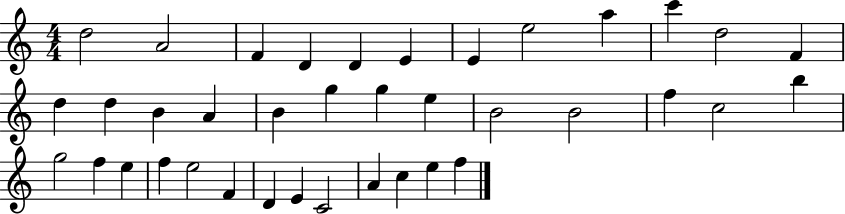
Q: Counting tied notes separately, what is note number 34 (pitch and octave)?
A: C4